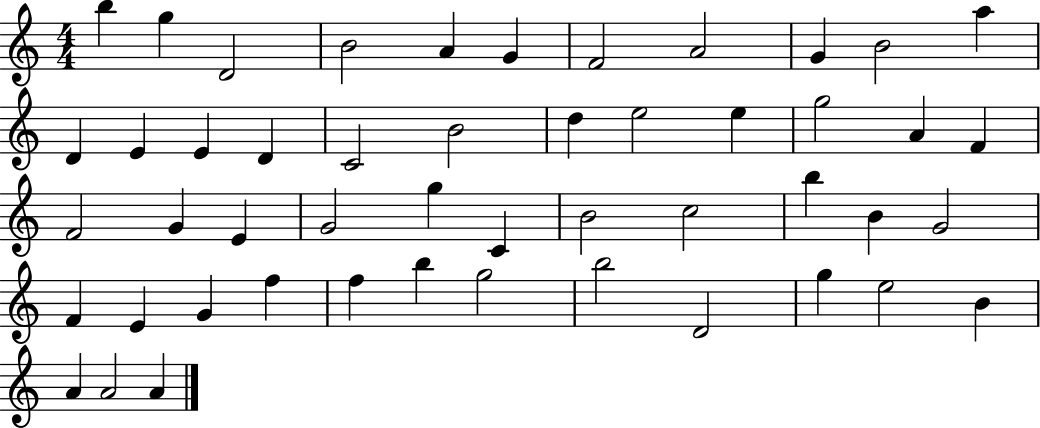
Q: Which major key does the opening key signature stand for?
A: C major